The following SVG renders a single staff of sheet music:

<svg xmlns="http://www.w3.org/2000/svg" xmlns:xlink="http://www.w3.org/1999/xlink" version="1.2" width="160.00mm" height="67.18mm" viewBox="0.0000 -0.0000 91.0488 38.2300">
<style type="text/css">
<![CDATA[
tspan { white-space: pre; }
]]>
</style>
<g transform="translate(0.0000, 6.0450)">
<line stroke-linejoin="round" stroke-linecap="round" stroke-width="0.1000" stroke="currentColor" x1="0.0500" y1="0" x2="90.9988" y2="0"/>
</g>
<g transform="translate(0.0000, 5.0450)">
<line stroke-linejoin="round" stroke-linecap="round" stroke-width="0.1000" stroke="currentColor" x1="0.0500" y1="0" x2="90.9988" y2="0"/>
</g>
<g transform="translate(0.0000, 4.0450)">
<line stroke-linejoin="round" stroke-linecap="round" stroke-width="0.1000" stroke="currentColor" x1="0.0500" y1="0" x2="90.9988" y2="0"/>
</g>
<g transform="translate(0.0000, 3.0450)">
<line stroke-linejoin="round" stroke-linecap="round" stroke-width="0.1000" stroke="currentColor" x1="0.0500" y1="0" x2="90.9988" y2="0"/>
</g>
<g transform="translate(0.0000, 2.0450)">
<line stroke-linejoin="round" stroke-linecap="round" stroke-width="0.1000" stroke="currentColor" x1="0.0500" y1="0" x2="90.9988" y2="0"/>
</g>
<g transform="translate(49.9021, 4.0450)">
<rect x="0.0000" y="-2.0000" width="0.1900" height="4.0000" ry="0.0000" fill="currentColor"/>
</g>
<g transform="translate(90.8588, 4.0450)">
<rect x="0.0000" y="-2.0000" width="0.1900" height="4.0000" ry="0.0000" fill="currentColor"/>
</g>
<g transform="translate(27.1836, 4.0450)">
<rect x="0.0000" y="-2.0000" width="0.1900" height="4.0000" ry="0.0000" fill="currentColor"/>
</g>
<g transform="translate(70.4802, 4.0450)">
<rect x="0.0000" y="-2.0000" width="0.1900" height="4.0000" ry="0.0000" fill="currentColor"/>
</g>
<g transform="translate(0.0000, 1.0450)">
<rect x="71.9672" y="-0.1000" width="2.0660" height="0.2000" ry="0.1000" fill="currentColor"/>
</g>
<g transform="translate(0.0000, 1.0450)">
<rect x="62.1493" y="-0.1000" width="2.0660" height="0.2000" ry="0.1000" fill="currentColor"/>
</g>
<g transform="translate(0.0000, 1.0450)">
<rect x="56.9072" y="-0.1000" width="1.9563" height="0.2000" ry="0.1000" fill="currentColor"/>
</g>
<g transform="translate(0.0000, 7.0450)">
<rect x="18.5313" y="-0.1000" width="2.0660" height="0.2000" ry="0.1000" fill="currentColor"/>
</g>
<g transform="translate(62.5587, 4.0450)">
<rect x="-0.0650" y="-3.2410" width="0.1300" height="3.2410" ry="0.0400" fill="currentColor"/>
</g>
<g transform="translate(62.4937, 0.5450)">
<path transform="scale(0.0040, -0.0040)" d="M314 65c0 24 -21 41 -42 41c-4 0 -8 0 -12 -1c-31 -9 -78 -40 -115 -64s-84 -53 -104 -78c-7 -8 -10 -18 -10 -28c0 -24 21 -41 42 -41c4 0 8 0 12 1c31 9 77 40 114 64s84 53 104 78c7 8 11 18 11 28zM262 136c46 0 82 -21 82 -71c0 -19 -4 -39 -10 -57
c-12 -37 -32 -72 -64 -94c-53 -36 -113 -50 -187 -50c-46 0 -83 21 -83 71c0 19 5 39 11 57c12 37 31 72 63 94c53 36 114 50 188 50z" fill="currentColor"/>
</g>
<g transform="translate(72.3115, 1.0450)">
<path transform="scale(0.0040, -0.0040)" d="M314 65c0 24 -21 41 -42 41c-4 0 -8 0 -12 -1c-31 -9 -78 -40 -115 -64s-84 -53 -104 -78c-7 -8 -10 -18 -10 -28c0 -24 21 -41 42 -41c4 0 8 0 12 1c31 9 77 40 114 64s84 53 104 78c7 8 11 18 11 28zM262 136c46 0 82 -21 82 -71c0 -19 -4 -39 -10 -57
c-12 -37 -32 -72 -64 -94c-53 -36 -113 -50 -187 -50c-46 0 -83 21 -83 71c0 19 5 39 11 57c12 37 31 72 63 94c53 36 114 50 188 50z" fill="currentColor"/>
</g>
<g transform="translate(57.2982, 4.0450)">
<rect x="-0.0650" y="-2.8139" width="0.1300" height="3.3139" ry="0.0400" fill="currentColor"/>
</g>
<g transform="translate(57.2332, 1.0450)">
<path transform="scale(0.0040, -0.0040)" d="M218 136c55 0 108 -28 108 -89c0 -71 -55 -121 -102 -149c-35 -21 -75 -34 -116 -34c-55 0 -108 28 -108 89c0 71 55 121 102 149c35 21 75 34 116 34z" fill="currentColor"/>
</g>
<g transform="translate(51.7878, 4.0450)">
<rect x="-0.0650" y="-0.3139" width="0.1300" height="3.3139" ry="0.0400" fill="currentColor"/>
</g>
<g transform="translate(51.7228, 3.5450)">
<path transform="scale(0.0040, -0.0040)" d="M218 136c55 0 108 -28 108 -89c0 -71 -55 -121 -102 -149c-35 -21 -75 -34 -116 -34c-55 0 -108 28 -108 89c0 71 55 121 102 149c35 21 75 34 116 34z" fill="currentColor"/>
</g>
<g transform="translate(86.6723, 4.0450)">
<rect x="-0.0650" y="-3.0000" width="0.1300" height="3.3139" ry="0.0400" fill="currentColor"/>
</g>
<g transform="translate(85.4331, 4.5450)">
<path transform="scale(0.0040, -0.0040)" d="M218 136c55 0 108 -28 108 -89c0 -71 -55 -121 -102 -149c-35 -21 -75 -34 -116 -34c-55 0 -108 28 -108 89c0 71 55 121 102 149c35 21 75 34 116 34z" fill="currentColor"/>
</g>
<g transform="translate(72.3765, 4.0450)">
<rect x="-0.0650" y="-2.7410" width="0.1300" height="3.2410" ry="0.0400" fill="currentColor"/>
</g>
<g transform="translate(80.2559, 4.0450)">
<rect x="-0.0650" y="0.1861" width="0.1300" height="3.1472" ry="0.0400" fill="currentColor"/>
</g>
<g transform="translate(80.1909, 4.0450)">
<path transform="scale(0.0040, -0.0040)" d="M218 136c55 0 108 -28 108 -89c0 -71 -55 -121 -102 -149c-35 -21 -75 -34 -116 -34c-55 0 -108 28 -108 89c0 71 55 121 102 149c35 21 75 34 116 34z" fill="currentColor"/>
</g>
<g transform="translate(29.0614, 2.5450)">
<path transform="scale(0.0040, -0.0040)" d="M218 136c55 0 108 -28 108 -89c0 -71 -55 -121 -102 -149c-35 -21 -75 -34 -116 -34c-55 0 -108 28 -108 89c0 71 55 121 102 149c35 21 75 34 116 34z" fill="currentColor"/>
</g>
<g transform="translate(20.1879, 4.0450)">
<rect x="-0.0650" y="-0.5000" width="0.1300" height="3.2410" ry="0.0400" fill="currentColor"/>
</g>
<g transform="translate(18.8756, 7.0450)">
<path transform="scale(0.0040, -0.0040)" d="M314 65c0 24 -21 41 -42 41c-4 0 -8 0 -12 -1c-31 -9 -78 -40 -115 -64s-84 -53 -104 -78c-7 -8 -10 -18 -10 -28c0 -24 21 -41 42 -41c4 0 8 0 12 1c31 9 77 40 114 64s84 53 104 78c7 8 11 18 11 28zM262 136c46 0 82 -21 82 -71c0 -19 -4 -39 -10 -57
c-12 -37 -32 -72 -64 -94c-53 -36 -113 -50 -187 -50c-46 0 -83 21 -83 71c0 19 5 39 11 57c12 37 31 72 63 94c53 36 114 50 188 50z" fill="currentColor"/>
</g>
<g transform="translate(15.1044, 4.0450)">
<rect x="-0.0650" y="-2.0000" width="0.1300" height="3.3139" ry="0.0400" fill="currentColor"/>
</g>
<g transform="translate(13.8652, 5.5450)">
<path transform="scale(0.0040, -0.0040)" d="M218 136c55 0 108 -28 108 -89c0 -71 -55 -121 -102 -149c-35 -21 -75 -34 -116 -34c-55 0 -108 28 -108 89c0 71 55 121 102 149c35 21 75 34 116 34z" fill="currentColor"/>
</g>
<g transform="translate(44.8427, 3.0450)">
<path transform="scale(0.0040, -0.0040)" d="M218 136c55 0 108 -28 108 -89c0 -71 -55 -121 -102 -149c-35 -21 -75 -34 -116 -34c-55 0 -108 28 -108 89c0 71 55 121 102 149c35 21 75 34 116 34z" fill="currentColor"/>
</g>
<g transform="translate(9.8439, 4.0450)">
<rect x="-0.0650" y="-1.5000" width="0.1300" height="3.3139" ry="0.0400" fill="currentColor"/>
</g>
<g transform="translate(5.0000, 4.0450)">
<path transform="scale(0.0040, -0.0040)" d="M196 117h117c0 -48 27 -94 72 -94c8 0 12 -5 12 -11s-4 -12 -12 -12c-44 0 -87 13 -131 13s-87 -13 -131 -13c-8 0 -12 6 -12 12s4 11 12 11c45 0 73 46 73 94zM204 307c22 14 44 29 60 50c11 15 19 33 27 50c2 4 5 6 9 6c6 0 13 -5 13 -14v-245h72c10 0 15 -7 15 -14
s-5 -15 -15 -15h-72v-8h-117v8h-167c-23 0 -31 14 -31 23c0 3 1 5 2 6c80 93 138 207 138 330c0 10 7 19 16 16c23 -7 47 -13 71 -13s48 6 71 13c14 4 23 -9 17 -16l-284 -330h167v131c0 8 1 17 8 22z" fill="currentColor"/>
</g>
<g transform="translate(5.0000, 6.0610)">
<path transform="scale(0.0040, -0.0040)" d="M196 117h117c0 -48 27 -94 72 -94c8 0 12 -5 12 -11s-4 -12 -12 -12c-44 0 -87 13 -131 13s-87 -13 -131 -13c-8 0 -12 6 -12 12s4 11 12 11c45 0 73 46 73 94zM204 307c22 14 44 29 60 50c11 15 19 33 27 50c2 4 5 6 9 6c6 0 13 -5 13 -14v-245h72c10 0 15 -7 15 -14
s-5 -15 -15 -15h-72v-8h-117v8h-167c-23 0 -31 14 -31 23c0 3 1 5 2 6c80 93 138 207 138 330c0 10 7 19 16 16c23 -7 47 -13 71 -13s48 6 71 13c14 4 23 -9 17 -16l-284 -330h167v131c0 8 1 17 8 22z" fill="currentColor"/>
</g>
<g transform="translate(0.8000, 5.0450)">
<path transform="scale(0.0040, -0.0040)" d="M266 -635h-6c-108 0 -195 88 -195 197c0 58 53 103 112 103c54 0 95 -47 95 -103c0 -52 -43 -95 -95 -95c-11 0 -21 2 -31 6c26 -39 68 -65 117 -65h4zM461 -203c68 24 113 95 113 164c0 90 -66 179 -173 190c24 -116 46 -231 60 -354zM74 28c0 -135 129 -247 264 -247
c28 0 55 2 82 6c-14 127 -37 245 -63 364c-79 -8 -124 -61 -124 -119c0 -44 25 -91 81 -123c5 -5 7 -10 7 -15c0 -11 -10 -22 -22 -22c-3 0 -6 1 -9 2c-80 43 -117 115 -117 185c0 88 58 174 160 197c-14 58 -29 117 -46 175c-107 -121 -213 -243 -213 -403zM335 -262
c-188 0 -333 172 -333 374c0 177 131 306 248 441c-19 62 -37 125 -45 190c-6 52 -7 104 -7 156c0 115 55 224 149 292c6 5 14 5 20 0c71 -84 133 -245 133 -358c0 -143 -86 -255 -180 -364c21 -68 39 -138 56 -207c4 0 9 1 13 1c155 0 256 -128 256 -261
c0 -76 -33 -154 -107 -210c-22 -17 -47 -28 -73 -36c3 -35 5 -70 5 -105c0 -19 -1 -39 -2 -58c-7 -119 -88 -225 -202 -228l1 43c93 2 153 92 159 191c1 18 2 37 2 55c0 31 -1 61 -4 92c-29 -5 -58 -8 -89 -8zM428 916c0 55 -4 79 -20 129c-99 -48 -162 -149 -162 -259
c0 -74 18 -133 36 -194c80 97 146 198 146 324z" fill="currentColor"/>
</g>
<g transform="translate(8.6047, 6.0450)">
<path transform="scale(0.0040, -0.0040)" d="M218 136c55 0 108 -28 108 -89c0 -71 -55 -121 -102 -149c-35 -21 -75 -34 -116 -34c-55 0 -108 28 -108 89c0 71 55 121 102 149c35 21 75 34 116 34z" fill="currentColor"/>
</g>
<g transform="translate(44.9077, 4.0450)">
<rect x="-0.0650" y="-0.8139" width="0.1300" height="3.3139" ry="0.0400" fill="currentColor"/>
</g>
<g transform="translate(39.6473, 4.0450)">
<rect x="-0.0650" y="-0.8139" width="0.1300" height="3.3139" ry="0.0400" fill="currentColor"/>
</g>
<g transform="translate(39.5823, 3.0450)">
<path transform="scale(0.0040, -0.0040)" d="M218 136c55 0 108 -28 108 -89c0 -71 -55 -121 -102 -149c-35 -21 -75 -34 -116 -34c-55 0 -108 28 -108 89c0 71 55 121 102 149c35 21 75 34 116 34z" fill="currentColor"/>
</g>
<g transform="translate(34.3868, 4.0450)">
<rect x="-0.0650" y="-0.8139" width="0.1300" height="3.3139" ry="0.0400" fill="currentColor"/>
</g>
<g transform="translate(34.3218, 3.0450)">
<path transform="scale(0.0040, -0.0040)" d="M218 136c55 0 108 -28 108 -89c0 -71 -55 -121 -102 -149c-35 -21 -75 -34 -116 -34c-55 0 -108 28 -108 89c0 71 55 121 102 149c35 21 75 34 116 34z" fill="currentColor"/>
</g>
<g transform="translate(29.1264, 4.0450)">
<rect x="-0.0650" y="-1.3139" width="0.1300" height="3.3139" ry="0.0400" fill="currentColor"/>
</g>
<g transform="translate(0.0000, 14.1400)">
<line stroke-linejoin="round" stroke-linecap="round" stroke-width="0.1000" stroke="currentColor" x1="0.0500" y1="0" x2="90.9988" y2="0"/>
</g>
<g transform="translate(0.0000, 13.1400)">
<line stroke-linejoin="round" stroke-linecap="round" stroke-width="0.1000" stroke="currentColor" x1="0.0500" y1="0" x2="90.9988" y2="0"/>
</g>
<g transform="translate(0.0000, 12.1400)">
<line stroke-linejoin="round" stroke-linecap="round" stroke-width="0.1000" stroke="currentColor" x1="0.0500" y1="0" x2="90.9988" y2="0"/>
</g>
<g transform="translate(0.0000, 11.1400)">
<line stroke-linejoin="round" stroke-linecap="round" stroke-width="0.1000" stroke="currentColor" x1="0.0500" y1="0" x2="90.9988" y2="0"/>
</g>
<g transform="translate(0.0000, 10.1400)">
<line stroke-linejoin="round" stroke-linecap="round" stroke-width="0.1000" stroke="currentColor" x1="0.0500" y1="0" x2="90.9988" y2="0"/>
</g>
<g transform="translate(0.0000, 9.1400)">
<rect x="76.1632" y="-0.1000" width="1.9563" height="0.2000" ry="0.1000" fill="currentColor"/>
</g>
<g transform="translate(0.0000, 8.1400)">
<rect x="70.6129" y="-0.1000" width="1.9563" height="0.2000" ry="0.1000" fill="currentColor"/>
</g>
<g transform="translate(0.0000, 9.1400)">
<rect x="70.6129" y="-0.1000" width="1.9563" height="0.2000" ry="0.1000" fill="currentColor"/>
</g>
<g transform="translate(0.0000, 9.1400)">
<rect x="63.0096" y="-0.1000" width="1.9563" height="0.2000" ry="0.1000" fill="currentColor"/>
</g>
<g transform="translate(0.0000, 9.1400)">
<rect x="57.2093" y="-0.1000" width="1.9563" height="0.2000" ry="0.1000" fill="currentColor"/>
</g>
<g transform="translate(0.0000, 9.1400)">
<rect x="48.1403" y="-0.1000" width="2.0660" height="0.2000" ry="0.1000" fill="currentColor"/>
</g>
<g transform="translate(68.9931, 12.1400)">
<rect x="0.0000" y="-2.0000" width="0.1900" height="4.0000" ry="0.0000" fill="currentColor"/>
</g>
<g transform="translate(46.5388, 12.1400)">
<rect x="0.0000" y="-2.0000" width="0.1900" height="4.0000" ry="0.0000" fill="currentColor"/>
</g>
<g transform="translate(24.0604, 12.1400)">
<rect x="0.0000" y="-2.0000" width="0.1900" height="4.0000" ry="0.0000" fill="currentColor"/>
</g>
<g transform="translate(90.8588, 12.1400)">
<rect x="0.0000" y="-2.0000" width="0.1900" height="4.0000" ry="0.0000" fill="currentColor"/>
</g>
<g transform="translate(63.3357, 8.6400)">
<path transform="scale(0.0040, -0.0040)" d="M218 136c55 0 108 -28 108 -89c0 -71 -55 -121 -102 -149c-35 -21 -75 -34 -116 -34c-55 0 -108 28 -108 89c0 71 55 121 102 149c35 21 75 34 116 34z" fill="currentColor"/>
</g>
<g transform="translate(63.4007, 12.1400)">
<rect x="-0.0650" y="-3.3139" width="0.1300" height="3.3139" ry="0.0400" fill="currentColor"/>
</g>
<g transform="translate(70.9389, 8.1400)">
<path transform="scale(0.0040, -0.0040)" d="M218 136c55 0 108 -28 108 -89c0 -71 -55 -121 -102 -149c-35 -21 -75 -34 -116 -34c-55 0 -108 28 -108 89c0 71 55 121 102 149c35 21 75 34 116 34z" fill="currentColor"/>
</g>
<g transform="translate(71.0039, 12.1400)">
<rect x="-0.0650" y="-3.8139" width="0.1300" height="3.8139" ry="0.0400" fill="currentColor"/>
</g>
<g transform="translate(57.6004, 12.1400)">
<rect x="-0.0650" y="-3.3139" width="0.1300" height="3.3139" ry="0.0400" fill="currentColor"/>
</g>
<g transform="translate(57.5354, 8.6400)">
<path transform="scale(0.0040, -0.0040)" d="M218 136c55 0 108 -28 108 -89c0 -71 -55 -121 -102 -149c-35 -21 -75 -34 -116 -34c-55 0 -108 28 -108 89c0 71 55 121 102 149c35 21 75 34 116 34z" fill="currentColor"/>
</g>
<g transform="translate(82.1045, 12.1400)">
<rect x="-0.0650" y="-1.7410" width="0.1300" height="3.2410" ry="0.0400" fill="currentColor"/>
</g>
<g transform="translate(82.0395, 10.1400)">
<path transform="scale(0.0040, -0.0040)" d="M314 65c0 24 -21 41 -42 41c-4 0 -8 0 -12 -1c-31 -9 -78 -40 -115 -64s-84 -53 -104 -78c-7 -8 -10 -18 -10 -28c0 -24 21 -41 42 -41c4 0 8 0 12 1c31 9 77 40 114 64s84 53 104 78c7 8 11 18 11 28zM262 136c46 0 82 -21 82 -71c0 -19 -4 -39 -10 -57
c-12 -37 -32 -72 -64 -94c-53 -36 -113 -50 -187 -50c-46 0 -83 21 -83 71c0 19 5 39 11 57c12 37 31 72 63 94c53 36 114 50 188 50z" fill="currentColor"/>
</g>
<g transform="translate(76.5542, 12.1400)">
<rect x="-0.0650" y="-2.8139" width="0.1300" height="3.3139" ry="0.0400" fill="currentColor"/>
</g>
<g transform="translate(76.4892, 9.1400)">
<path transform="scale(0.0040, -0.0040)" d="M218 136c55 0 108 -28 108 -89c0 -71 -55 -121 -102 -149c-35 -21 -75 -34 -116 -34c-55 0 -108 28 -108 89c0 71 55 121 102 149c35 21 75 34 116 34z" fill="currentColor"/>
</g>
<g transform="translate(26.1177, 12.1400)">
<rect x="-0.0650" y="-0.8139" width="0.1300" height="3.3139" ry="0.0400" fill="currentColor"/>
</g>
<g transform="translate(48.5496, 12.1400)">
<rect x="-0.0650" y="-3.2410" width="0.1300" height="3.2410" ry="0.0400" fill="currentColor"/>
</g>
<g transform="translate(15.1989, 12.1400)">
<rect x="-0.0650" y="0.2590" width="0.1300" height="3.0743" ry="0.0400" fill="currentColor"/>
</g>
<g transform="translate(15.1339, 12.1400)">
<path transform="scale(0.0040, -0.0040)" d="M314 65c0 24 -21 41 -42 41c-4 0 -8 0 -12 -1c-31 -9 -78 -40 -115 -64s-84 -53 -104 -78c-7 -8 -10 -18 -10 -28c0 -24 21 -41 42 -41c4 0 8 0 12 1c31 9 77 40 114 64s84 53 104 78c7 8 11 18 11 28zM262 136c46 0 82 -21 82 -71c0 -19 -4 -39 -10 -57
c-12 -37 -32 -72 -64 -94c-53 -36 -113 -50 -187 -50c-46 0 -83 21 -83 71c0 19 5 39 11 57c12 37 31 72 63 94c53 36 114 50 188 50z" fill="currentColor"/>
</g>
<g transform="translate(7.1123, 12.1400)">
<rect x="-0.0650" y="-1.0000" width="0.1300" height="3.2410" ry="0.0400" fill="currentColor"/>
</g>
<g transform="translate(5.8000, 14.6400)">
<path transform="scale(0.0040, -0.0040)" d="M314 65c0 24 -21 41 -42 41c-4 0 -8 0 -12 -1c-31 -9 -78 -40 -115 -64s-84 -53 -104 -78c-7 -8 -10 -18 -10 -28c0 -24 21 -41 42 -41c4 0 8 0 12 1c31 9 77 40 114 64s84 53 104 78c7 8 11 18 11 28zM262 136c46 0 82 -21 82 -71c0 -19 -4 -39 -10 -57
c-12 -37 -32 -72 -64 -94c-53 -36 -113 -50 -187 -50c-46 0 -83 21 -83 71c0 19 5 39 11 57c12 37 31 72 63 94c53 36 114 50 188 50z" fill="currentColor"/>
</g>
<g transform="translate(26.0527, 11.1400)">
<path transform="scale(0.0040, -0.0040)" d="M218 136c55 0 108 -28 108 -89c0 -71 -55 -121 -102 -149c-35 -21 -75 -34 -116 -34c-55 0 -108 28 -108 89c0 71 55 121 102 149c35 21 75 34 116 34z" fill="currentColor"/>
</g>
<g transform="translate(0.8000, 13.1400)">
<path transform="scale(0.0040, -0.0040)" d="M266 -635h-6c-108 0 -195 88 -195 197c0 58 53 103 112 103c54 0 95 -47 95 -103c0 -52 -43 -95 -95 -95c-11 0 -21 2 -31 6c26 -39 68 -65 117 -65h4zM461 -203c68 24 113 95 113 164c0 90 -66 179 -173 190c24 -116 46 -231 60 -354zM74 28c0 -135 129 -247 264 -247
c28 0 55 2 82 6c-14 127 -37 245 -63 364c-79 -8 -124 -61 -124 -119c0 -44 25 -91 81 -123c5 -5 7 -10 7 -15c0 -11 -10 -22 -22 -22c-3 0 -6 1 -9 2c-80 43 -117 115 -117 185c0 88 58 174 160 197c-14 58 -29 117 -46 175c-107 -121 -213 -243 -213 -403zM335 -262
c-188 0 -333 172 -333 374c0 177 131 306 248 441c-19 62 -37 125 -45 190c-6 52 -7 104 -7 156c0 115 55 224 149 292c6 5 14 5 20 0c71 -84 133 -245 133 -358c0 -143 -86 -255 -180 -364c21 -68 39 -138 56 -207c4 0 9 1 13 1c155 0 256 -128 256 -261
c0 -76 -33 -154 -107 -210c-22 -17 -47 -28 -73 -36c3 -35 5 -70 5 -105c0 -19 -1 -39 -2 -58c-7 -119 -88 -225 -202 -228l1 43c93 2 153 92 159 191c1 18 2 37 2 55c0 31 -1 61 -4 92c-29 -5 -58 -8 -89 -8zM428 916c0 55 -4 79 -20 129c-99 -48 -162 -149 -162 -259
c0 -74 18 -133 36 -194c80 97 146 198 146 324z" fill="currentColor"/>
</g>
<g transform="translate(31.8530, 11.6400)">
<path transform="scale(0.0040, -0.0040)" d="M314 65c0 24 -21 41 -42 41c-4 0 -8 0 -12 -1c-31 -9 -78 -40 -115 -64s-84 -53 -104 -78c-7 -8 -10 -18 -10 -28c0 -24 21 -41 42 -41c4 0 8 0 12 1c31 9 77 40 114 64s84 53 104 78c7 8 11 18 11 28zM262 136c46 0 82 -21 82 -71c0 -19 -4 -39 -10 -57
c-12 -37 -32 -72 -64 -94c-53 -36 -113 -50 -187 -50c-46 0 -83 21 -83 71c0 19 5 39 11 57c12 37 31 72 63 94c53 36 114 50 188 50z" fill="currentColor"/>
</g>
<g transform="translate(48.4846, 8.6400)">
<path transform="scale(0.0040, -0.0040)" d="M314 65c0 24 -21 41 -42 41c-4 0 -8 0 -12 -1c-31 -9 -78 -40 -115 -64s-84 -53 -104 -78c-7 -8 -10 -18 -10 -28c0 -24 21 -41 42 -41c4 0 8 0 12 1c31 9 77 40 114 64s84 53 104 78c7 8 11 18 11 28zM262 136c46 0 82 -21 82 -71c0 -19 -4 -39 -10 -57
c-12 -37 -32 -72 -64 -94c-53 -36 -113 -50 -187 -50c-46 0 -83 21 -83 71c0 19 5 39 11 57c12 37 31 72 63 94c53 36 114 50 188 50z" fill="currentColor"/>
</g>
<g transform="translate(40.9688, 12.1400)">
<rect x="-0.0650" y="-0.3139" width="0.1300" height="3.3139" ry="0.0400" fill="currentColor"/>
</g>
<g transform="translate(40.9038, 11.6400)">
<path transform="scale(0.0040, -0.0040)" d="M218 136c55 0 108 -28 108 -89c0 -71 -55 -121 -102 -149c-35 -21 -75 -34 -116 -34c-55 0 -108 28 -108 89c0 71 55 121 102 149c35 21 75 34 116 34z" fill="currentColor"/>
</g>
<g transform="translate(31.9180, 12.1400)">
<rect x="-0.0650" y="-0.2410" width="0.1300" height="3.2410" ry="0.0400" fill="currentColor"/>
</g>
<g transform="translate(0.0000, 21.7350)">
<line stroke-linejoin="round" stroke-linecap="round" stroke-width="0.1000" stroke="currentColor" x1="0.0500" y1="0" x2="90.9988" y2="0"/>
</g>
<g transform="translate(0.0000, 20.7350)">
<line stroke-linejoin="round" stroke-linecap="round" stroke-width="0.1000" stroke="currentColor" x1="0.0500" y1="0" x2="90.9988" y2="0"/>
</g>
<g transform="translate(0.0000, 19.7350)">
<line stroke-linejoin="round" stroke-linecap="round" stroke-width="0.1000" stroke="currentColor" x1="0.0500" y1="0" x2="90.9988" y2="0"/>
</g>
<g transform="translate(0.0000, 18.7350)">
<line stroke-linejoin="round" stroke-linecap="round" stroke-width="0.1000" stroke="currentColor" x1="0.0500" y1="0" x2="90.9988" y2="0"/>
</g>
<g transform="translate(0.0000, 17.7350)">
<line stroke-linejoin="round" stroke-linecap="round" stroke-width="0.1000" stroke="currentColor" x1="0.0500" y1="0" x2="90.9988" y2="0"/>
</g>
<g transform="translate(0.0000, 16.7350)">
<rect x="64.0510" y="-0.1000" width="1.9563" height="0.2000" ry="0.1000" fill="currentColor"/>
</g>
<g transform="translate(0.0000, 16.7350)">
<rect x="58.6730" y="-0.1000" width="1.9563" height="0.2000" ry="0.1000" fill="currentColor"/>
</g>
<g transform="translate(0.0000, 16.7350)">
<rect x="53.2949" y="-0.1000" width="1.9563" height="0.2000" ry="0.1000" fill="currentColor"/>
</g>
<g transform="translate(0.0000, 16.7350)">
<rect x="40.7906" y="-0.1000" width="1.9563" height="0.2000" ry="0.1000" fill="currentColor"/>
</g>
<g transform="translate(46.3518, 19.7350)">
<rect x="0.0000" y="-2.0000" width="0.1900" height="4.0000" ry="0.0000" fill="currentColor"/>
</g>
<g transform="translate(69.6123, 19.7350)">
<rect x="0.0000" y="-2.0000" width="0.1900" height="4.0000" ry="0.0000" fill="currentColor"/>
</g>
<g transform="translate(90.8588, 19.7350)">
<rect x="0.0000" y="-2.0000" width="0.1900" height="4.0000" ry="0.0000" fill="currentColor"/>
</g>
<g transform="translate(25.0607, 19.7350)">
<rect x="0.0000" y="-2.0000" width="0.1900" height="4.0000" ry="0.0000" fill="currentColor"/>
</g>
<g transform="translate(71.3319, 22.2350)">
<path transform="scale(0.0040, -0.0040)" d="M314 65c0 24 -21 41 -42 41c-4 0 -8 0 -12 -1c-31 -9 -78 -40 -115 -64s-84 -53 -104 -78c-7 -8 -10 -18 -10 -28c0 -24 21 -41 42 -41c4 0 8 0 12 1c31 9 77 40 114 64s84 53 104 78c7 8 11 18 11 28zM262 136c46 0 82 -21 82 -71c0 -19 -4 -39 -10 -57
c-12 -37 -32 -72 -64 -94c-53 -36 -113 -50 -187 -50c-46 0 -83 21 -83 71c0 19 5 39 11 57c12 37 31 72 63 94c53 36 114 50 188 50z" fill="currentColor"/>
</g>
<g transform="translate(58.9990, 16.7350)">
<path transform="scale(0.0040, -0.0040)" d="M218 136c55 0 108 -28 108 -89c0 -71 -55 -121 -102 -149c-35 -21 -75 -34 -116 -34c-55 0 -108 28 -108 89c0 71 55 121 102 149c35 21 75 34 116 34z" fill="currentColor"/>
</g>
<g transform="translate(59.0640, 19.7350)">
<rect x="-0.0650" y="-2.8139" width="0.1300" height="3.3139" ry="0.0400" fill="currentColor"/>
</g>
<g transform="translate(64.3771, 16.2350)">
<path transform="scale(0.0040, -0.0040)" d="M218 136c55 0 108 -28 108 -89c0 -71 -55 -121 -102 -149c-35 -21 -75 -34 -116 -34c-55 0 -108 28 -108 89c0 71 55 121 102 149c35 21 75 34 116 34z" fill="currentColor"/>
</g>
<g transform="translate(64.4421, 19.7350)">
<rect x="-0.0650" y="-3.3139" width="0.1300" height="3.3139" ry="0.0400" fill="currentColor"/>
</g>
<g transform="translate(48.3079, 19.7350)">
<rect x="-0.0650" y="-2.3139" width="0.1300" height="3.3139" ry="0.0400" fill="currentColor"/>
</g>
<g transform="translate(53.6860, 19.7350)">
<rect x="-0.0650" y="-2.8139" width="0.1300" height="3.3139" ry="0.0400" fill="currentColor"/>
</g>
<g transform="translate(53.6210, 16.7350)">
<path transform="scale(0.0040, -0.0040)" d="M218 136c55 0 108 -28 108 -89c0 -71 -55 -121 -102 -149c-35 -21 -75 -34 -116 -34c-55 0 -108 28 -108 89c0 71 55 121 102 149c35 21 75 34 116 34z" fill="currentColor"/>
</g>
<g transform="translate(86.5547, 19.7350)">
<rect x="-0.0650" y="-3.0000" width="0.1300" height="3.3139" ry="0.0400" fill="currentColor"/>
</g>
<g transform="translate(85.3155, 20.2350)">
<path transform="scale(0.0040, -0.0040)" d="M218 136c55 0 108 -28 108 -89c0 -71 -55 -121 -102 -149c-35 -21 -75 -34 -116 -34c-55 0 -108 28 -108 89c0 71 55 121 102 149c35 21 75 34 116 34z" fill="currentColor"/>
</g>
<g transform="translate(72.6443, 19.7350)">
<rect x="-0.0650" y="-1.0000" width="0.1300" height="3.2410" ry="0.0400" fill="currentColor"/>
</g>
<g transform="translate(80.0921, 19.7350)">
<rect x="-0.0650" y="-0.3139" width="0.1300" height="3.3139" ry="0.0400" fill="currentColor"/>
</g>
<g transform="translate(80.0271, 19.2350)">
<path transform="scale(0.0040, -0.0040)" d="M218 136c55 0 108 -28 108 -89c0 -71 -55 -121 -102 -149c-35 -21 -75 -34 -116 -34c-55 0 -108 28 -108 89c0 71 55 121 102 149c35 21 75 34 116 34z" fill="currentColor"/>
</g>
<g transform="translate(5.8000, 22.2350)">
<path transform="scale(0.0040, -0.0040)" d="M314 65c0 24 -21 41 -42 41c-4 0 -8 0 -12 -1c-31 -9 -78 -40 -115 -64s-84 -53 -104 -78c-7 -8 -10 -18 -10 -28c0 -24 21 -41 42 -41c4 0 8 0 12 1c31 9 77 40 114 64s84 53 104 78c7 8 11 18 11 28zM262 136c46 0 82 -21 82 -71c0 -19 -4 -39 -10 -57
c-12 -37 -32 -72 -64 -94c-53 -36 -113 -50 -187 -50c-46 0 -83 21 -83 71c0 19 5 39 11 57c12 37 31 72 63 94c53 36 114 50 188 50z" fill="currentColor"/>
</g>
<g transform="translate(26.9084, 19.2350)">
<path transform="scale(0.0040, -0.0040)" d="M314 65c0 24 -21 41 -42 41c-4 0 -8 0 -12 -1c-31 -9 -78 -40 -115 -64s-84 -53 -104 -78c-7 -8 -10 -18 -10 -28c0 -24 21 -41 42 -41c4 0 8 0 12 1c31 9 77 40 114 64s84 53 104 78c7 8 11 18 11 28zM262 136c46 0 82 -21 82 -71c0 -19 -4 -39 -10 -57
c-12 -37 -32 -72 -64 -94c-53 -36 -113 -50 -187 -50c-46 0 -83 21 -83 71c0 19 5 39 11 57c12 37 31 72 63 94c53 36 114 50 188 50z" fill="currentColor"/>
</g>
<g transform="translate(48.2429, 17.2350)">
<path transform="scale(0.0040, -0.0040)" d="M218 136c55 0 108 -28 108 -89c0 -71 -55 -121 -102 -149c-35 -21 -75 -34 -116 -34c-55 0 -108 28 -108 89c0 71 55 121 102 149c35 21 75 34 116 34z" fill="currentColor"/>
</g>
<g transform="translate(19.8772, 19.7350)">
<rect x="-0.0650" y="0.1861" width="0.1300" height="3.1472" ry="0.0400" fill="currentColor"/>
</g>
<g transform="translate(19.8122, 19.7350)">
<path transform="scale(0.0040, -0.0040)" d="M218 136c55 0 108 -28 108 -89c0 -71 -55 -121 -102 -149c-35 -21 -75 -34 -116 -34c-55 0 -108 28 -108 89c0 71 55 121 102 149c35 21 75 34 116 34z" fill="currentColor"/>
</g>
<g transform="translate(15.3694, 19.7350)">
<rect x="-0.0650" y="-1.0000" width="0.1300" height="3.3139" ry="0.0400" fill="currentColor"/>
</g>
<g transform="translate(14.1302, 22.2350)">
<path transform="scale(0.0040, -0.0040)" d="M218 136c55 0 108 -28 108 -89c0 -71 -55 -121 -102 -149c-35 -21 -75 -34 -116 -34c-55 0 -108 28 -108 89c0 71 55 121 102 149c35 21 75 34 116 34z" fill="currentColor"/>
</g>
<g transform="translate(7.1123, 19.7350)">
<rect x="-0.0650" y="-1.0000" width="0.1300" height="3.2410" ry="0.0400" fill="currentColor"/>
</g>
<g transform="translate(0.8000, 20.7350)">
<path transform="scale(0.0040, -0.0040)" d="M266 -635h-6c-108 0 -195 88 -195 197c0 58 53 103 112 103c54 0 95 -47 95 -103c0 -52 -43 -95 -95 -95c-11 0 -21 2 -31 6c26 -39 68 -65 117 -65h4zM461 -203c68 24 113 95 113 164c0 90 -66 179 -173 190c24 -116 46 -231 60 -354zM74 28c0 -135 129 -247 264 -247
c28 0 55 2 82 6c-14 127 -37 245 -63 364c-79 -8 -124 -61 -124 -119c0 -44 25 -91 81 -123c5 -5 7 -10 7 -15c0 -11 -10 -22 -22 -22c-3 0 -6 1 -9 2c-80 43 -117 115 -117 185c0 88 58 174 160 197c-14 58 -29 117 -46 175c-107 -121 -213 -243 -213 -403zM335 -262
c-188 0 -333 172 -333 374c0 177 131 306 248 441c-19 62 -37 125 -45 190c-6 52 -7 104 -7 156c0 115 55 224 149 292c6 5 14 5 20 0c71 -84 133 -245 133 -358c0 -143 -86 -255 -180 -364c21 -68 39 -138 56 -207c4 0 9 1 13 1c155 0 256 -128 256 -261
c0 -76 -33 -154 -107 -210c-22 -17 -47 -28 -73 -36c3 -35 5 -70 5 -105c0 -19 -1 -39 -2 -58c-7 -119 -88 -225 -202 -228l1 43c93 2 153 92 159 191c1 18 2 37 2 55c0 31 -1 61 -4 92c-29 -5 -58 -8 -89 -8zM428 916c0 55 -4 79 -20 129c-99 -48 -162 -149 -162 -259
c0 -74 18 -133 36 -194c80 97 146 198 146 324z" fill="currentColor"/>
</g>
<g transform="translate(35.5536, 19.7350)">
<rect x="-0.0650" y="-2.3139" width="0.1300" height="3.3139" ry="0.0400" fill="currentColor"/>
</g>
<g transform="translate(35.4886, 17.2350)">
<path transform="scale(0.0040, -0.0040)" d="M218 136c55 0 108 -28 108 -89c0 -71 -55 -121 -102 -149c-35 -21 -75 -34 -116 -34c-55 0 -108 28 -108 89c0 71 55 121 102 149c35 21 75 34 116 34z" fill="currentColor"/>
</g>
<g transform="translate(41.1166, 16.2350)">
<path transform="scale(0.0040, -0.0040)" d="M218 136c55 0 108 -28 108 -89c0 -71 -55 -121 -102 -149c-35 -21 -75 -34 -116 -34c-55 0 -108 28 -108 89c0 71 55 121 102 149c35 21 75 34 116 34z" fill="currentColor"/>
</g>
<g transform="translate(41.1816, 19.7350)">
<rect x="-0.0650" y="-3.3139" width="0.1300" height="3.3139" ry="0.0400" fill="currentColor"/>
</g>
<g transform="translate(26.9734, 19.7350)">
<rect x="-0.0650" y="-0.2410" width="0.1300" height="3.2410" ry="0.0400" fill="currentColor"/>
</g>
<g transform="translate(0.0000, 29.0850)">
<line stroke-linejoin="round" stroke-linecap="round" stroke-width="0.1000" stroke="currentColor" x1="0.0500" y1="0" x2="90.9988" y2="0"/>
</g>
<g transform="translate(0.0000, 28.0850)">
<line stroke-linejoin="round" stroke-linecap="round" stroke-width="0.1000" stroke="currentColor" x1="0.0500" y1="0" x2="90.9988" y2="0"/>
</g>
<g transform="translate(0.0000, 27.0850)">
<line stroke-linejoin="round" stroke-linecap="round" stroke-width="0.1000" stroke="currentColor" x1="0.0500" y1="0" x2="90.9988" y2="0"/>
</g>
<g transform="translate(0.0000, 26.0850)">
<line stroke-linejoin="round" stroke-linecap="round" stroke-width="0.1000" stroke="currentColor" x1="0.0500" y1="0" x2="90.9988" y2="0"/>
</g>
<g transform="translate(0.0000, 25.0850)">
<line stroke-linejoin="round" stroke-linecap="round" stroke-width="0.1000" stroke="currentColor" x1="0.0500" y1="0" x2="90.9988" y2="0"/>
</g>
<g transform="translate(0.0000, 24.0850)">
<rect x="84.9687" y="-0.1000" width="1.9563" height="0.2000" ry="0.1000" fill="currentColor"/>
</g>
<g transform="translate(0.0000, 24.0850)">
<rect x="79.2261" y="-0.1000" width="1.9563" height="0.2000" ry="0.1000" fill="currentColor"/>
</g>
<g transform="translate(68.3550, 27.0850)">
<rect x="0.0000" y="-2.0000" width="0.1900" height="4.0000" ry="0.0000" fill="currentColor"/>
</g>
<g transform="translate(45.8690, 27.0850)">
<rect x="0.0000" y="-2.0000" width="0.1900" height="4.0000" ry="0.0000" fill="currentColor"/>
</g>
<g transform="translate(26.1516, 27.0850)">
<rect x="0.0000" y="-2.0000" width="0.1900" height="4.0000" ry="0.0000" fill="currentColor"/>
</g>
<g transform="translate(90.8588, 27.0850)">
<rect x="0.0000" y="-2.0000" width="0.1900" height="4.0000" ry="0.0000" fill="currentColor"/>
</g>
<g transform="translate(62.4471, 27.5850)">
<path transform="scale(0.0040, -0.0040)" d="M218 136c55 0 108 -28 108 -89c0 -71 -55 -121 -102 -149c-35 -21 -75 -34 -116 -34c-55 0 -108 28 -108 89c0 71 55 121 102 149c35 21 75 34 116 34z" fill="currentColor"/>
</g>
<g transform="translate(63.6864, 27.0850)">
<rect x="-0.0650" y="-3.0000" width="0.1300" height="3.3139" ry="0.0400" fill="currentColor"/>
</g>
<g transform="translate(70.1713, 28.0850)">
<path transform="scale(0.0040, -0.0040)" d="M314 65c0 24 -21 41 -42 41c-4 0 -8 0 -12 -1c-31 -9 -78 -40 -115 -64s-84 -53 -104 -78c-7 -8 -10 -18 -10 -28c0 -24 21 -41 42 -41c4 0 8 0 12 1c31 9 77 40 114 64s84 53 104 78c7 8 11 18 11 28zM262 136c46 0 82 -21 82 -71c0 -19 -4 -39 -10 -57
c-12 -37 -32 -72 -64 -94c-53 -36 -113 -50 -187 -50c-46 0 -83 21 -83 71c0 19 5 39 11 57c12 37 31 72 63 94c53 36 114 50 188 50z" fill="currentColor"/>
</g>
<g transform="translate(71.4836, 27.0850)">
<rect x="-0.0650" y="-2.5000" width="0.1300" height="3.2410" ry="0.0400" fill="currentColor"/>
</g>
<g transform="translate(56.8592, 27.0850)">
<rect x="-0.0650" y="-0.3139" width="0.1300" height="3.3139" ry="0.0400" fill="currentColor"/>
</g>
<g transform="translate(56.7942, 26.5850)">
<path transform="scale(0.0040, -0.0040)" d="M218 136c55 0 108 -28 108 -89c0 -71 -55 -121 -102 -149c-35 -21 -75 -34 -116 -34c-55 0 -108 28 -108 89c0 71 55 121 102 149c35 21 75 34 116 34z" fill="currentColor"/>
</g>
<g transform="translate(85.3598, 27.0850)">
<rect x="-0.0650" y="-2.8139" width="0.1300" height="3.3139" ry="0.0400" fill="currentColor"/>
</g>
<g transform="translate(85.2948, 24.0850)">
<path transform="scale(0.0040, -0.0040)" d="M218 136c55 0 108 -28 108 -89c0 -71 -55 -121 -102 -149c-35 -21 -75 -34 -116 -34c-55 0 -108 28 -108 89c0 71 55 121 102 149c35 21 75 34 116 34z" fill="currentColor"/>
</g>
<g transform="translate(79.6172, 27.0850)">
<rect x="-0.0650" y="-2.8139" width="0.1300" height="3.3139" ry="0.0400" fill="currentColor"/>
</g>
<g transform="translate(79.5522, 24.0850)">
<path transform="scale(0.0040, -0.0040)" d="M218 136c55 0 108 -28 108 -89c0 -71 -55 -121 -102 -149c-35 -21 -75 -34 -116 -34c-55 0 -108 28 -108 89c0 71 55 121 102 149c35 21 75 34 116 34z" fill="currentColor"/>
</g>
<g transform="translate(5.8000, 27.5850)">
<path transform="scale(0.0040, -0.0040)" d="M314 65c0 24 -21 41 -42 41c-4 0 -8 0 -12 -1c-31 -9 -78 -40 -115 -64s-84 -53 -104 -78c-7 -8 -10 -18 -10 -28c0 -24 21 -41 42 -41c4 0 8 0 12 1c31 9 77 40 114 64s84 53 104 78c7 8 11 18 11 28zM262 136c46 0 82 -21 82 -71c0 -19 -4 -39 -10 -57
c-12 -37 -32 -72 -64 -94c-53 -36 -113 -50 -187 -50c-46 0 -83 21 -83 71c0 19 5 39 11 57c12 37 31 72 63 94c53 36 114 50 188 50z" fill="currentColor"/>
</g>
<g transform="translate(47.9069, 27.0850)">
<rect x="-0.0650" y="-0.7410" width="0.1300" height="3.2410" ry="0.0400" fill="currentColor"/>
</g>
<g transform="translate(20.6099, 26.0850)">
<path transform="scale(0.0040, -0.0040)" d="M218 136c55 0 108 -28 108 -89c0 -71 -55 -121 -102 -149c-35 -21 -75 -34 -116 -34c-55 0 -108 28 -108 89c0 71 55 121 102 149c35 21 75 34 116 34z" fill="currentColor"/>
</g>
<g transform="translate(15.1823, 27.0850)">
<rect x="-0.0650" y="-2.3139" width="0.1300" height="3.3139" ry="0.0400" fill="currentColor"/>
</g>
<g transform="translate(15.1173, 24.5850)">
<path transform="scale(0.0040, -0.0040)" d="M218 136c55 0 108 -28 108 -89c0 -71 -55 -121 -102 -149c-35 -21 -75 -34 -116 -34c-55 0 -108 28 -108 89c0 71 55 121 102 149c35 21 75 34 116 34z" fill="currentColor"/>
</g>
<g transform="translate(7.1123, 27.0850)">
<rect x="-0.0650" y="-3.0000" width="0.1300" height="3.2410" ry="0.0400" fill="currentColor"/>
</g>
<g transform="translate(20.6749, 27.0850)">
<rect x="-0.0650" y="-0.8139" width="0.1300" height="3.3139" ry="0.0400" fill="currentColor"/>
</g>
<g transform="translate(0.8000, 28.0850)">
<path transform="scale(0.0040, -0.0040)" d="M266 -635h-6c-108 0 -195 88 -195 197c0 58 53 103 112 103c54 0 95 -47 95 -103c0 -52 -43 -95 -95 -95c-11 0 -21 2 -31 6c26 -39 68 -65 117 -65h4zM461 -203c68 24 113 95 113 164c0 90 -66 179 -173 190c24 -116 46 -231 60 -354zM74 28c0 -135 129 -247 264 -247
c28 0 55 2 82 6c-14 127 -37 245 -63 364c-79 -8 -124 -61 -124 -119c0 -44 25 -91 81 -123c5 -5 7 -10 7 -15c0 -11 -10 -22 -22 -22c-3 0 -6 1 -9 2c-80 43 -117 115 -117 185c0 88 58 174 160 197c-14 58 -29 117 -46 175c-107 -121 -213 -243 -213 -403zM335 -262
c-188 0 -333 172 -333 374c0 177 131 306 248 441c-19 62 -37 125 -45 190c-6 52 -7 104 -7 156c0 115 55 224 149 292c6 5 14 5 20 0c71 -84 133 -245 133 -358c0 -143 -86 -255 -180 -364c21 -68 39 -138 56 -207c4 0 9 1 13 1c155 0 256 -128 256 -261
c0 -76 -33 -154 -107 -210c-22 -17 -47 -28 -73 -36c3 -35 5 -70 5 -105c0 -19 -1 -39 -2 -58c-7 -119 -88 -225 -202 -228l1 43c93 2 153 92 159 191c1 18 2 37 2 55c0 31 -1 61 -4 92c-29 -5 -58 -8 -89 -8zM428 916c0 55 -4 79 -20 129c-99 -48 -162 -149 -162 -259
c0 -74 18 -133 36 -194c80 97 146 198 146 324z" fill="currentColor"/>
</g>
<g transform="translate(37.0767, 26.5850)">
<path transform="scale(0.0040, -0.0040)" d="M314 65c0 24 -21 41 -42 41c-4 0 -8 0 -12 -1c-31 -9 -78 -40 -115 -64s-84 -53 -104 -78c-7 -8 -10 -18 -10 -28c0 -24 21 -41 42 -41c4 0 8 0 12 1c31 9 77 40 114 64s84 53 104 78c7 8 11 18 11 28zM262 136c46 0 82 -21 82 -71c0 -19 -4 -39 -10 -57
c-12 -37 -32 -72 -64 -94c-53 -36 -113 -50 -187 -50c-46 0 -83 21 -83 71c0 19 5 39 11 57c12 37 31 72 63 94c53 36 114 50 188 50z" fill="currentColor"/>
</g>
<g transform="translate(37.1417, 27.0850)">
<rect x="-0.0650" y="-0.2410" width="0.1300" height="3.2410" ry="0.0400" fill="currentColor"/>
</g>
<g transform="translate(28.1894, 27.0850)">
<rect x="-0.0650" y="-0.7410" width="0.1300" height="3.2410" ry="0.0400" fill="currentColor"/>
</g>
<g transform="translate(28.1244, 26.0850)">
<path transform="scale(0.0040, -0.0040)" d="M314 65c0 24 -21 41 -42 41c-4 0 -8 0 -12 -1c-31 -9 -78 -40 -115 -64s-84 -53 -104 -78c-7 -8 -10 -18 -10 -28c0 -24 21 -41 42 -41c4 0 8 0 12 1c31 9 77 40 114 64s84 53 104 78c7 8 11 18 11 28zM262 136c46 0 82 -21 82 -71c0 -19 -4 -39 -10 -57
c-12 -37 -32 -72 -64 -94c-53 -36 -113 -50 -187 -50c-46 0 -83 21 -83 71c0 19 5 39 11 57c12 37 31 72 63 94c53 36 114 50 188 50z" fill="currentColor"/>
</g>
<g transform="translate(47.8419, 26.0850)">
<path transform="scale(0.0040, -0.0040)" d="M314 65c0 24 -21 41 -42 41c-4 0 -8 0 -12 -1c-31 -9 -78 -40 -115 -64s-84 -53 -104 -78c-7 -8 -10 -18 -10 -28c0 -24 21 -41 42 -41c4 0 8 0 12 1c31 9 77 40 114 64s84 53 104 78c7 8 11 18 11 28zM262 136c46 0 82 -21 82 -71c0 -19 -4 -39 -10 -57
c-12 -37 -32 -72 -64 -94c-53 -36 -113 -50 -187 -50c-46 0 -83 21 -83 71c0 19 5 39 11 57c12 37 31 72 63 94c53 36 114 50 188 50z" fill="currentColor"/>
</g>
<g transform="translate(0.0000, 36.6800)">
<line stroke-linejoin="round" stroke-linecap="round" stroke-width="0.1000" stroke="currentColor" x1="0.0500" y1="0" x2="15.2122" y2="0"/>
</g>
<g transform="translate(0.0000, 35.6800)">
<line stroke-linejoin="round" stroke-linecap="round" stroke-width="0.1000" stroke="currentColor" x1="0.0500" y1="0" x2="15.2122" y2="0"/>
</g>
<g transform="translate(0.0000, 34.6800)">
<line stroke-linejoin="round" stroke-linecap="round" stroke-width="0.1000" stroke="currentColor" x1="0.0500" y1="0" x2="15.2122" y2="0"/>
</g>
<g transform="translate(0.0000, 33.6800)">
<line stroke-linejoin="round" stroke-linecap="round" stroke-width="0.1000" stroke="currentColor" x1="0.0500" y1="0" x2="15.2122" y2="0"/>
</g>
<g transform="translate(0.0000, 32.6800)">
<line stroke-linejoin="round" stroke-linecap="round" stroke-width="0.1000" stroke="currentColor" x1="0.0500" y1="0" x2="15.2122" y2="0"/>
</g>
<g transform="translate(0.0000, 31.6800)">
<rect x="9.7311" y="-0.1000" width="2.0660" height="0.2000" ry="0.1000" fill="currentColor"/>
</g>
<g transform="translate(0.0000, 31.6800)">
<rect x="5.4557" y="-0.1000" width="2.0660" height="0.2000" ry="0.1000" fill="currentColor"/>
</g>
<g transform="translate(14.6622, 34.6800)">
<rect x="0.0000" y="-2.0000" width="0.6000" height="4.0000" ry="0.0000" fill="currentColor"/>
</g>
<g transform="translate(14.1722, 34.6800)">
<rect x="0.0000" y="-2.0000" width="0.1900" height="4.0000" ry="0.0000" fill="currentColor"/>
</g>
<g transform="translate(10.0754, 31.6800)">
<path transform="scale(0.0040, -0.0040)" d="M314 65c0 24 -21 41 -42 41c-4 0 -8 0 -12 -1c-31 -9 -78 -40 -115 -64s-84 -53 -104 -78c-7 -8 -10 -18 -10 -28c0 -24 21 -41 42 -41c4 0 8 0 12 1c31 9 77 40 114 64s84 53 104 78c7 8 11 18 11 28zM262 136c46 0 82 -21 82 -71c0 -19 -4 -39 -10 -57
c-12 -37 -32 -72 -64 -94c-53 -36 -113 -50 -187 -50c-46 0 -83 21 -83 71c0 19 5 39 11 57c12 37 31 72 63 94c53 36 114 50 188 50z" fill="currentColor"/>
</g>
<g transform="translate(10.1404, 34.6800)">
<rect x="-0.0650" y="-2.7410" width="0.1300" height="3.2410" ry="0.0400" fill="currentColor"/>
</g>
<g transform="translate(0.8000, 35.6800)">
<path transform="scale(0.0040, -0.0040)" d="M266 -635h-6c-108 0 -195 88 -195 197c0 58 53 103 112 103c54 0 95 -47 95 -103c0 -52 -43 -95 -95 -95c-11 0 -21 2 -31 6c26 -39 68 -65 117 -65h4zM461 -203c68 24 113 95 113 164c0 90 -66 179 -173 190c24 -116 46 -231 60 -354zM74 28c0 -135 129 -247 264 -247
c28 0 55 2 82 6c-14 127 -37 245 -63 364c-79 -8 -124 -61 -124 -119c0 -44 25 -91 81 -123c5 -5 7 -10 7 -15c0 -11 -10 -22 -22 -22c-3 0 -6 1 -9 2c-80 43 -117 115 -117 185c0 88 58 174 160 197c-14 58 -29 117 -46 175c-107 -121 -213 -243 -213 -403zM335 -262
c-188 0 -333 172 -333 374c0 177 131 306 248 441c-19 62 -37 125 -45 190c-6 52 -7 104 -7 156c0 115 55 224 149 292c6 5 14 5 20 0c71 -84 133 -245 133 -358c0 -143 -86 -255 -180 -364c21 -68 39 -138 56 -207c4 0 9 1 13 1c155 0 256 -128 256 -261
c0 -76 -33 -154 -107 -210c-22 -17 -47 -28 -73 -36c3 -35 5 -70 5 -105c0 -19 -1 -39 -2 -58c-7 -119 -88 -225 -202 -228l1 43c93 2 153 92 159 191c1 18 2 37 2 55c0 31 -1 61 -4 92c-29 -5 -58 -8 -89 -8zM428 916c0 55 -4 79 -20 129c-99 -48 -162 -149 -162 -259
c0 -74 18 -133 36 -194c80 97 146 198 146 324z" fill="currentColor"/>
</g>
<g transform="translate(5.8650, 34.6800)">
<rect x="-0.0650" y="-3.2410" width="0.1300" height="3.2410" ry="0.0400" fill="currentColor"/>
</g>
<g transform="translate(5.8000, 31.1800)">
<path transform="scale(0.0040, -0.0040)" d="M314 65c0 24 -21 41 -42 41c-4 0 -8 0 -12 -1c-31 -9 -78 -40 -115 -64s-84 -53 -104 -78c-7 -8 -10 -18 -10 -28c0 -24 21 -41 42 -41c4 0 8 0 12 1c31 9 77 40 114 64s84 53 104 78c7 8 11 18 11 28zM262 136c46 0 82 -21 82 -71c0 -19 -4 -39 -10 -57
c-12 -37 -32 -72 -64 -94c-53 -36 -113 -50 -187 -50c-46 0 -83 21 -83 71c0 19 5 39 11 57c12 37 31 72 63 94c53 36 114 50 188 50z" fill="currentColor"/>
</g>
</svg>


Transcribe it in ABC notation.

X:1
T:
M:4/4
L:1/8
K:C
E2 F2 C4 | e2 d2 d2 d2 | c2 a2 b4 | a4 B2 A2 |
D4 B4 | d2 c4 c2 | b4 b2 b2 | c'2 a2 f4 |
D4 D2 B2 | c4 g2 b2 | g2 a2 a2 b2 | D4 c2 A2 |
A4 g2 d2 | d4 c4 | d4 c2 A2 | G4 a2 a2 |
b4 a4 |]